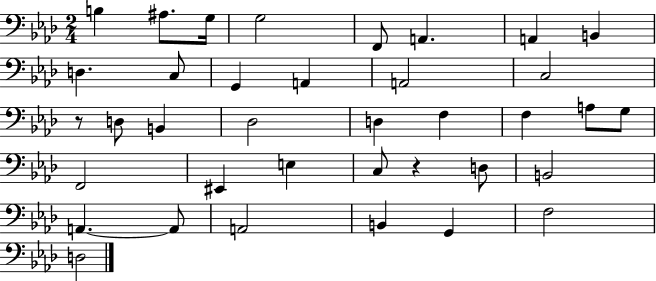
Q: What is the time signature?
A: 2/4